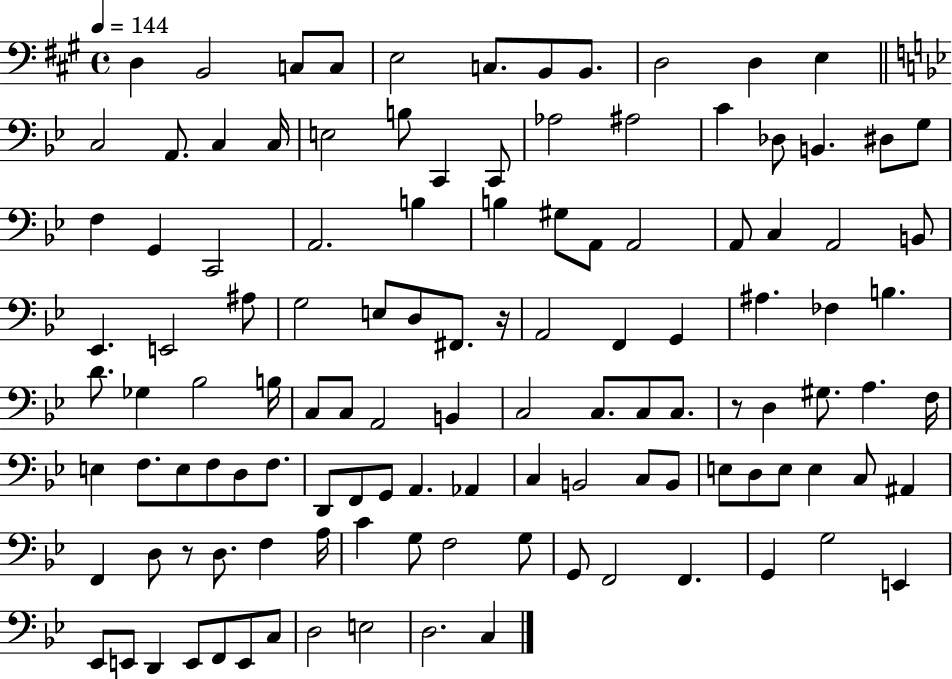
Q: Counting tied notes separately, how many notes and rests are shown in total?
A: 118